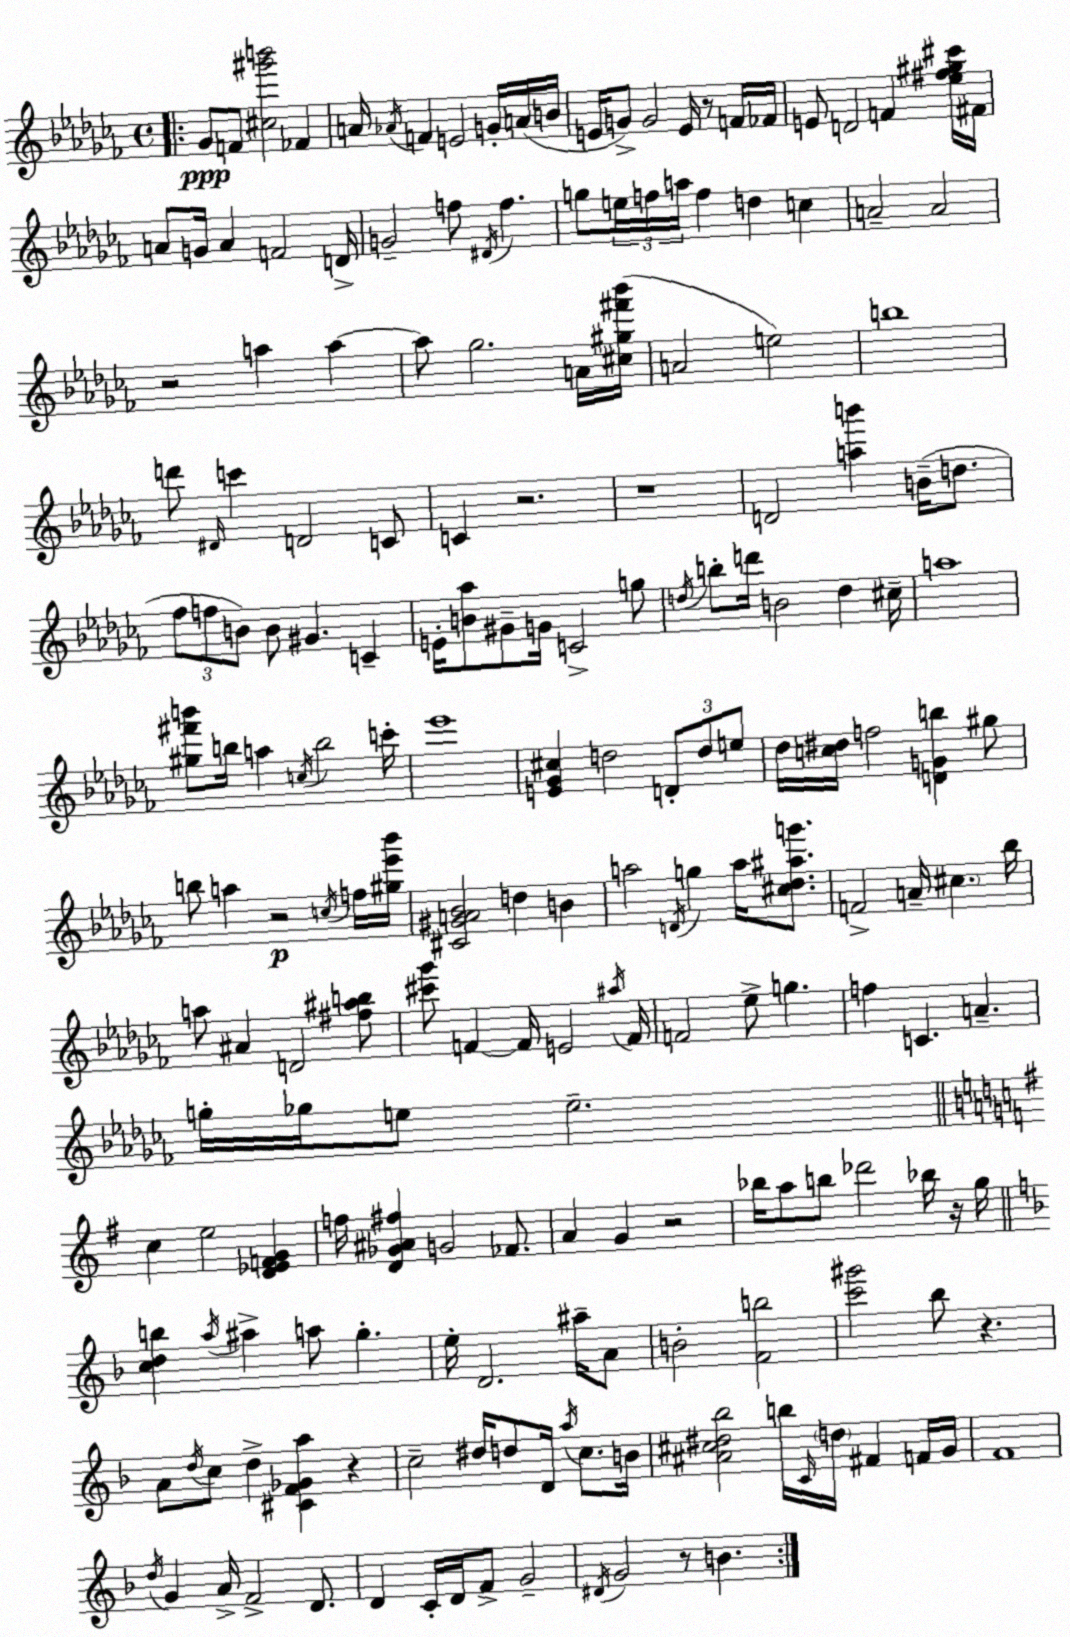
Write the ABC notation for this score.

X:1
T:
M:C
L:1/8
K:Abm
|: !ppp!G =F [^c^g'=b']4 _F2 | =A/2 {/_A/2} =F2 =E4 .=G/2 (=A/2 =B/2 | =E/2 !accent!=G) =G4 =E/2 z =F/2 _F/2 | =E =D4 =F2 [_e^f^g^c']/2 ^F/2 |
=A =G/2 =A2 =F4 !accent!=D/2 | !tenuto!=G4 =f {/^D/2} =f3 | =g (3=e/2 =f/2 =a/2 =f2 =d2 =c2 | !tenuto!=A4 =A4 |
z4 =a2 =a2- | =a g6 =A/2 ([^c^g^f'b']/2 | =A4 =e4) | =b8 |
=d' {^D/2} =c'2 =D4 =C | =C2 z6 | z8 | =D4 [=a=b']2 (!tenuto!=B/2 =d3/2 |
(3f =f =B) =B ^G3 !tenuto!=C2 | .=E/2 [=Ba] !tenuto!^G =G/2 !accent!=C4 =g | {/=d/2} .=b =d'/2 =B4 =d2 !tenuto!^c/2 | =a8 |
[^g^f'=b'] =b/2 =a2 {/=c/2} =b4 .=c'/2 | e'8 | [=EG^c]2 =d4 (3.=D =d =e | d/2 [=c^d]/2 =f4 [=D=G=b]2 ^g |
=b =a2 !p!z4 {/=c/2} =f/2 [^ge'_b']/2 | [^C^G=AB]4 =d2 =B2 | =a4 {/=D/2} =g2 =a/2 [^c_d^a=g']3/2 | !accent!=F4 !tenuto!=A/2 ^c3 b/2 |
=a ^A2 =D4 [^f^a=b] | [^c'g'] =F2- =F/2 =E4 {/^a/2} =F/2 | =F4 !accent!e =g3 | =f2 =C3 !tenuto!=A3 |
.=g/2 _g/2 =e !tenuto!=e6 ||
K:Em
c2 e4 [D_E=FG]2 | =f/2 [D_G^A^f]2 =G4 _F3/2 | A2 G2 z4 | _b/2 a =b _d'4 _b/2 z/2 g/2 ||
K:Dm
[cd=b]2 {/a/2} !accent!^a2 =a .g3 | .e/2 D6 !tenuto!^a/2 =A | .=B4 [F=b]4 | [c'^g']4 b z3 |
A {/d/2} c !accent!d2 [^CF_Ga]2 z2 | !tenuto!c4 ^d/2 =d =D/2 {/a/2} c3/2 =B/2 | [^A^c^db]4 =b/2 {=C/2} =d/2 ^F2 =F/2 G/2 | F8 |
{/d/2} G2 !accent!A/2 !accent!F4 D3/2 | D2 .C/2 D/2 !accent!F !tenuto!G4 | {/^D/2} G4 z =B3 :|